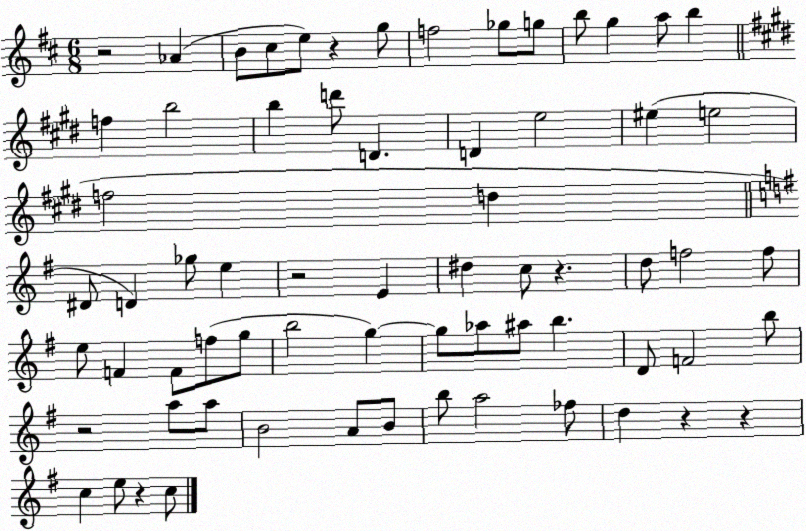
X:1
T:
M:6/8
L:1/8
K:D
z4 (_A2 | B c e) z2 g | =f4 _g =g | b g2 a b2 ||
K:E
=f2 b4 | b2 =d' =D3 | =D2 e4 | (^e2 =e4 |
=f4 =d2 ||
K:G
^D =D2) _g e2 | z4 E2 | ^d2 c z3 | d =f4 =f |
e =F2 =F (=f g | b4 g2-) | g _a ^a b3 | D =F4 b |
z4 a a | B4 A B | b a4 _f | d2 z2 z2 |
c2 e z2 c |]